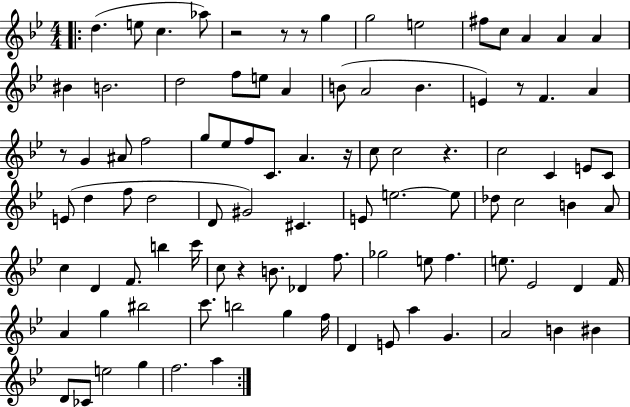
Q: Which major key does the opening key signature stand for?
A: Bb major